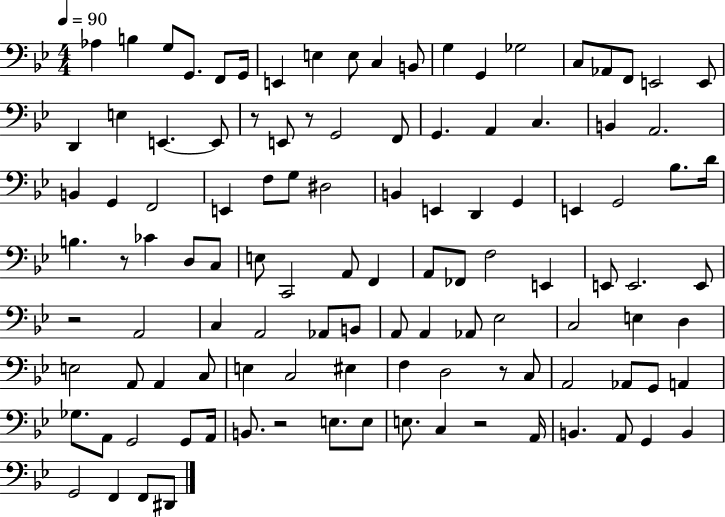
Ab3/q B3/q G3/e G2/e. F2/e G2/s E2/q E3/q E3/e C3/q B2/e G3/q G2/q Gb3/h C3/e Ab2/e F2/e E2/h E2/e D2/q E3/q E2/q. E2/e R/e E2/e R/e G2/h F2/e G2/q. A2/q C3/q. B2/q A2/h. B2/q G2/q F2/h E2/q F3/e G3/e D#3/h B2/q E2/q D2/q G2/q E2/q G2/h Bb3/e. D4/s B3/q. R/e Cb4/q D3/e C3/e E3/e C2/h A2/e F2/q A2/e Fb2/e F3/h E2/q E2/e E2/h. E2/e R/h A2/h C3/q A2/h Ab2/e B2/e A2/e A2/q Ab2/e Eb3/h C3/h E3/q D3/q E3/h A2/e A2/q C3/e E3/q C3/h E#3/q F3/q D3/h R/e C3/e A2/h Ab2/e G2/e A2/q Gb3/e. A2/e G2/h G2/e A2/s B2/e. R/h E3/e. E3/e E3/e. C3/q R/h A2/s B2/q. A2/e G2/q B2/q G2/h F2/q F2/e D#2/e